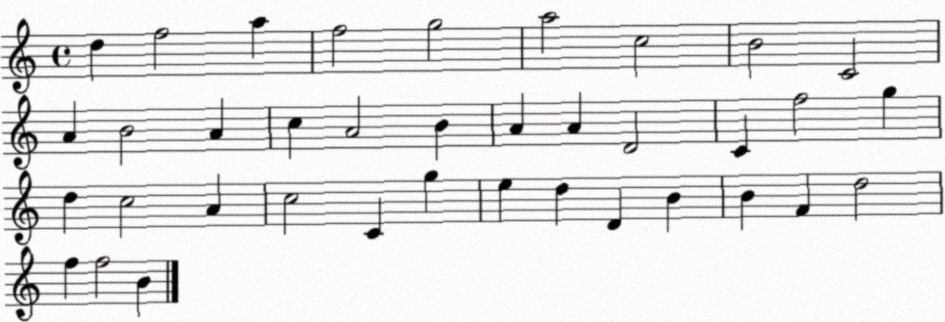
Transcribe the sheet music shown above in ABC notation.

X:1
T:
M:C
L:1/8
K:C
d2 f4 a2 | f4 g4 | a4 c4 | B4 C4 |
A2 B4 A2 | c2 A4 B2 | A2 A2 D4 | C2 f4 g2 |
d2 c4 A2 | c4 C2 g2 | e2 d2 D2 B2 | B2 F2 d4 |
f2 f4 B2 |]